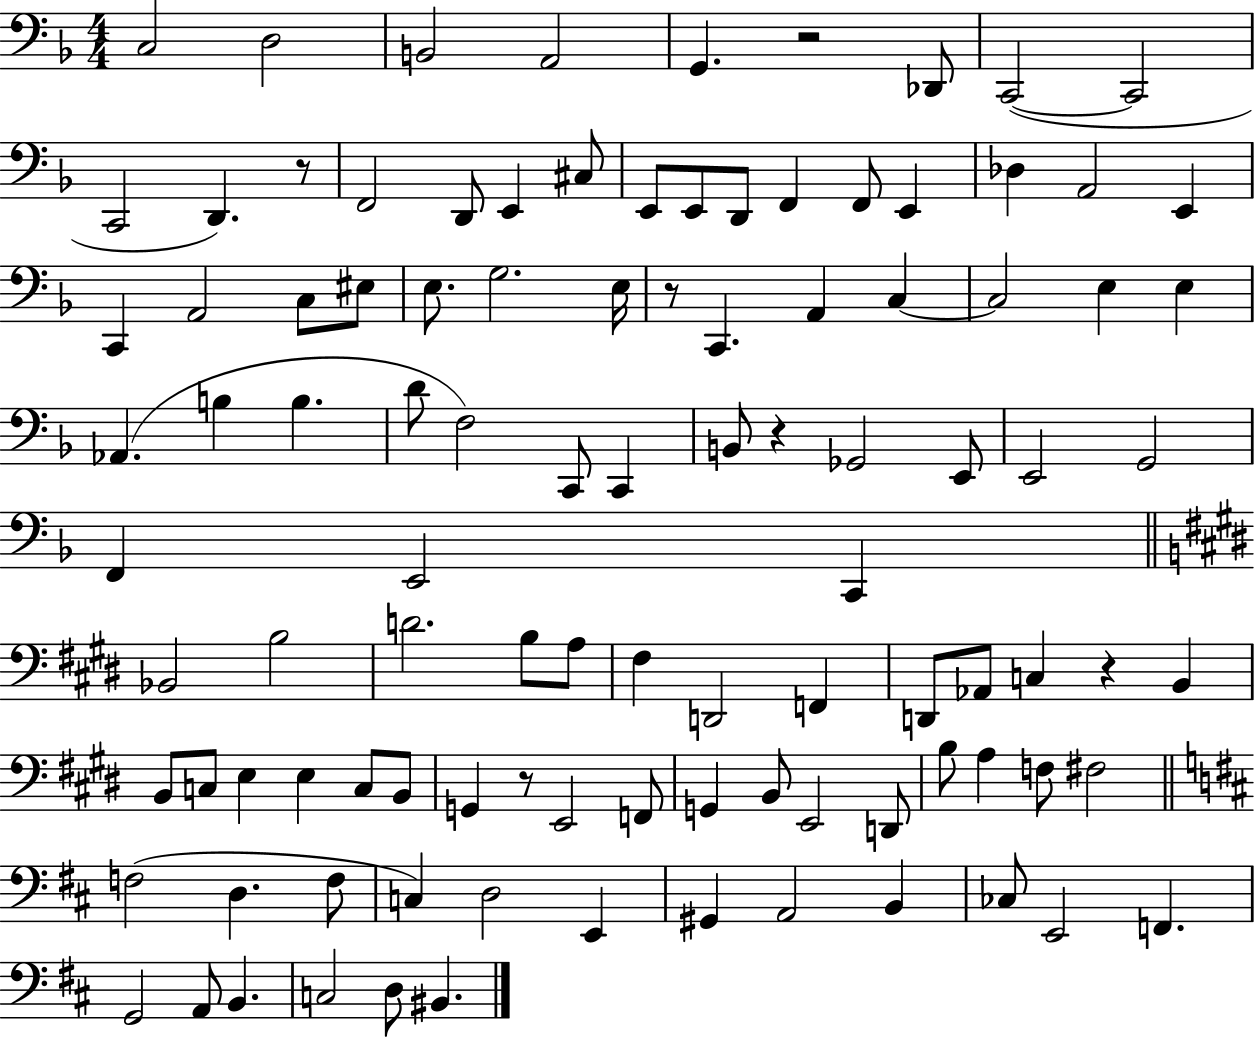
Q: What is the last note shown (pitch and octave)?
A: B#2